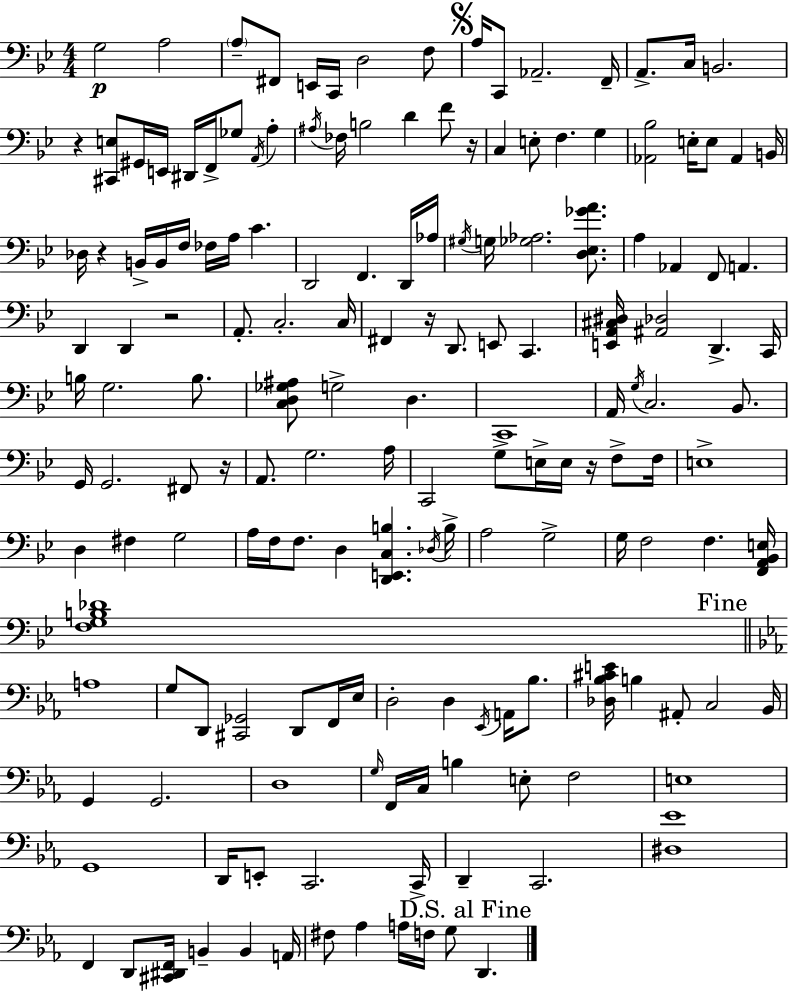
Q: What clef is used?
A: bass